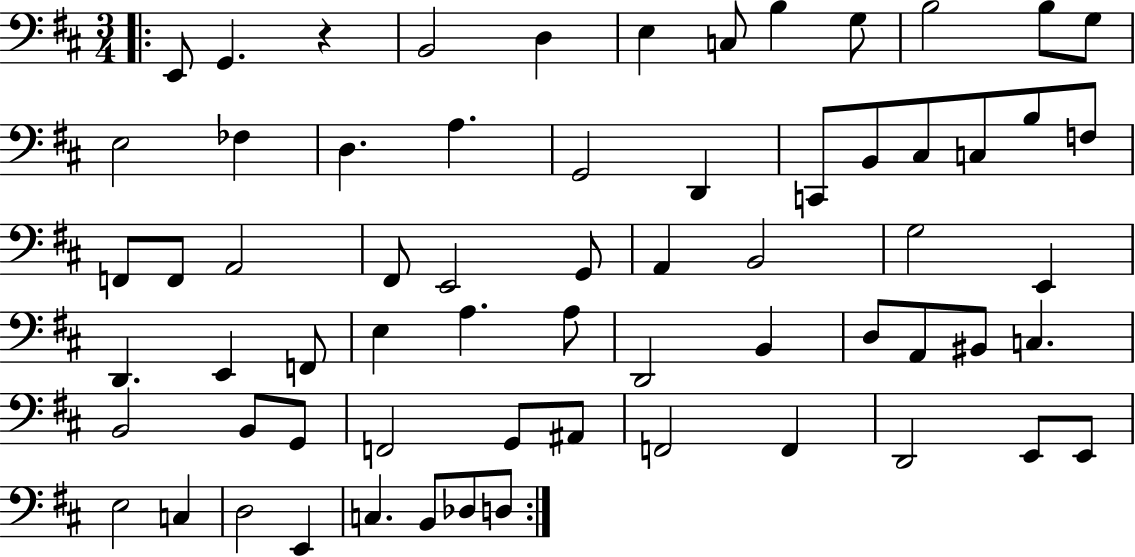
E2/e G2/q. R/q B2/h D3/q E3/q C3/e B3/q G3/e B3/h B3/e G3/e E3/h Fb3/q D3/q. A3/q. G2/h D2/q C2/e B2/e C#3/e C3/e B3/e F3/e F2/e F2/e A2/h F#2/e E2/h G2/e A2/q B2/h G3/h E2/q D2/q. E2/q F2/e E3/q A3/q. A3/e D2/h B2/q D3/e A2/e B#2/e C3/q. B2/h B2/e G2/e F2/h G2/e A#2/e F2/h F2/q D2/h E2/e E2/e E3/h C3/q D3/h E2/q C3/q. B2/e Db3/e D3/e